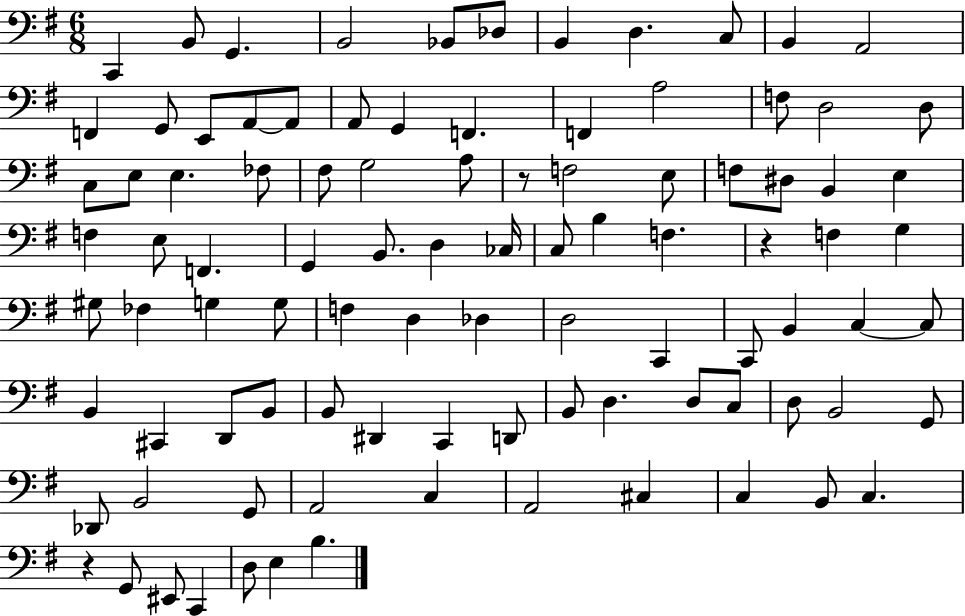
X:1
T:
M:6/8
L:1/8
K:G clef=bass
C,,2 B,, G,,3 | B,,4 _B,, _D, | B,,2 D,3 C, | B,,2 A,,4 |
=F,,2 G,, E,, A,,- A,, | A,, G,,2 =F,,3 | =F,,2 A,4 | =F, D,4 D, |
C, E, E,3 _F, | F, G,4 A, | z =F,4 E, | =F, ^D, B,,2 E,2 |
=F,2 E, =F,,3 | G,,2 B,,3/2 D,2 _C,/2 | C, B,2 =F,3 | z2 =F,2 G,2 |
^G, _F,2 =G,2 =G, | =F,2 D,2 _D,2 | D,4 C,,2 | C,, B,,2 C,2- C, |
B,,2 ^C,,2 D,, B,, | B,, ^D,,2 C,,2 =D,, | B,, D,3 D, C, | D, B,,4 G,, |
_D,, B,,4 G,, | A,,4 C,2 | A,,4 ^C,2 | C,2 B,, C,3 |
z2 G,, ^E,, C,,2 | D, E,2 B,3 |]